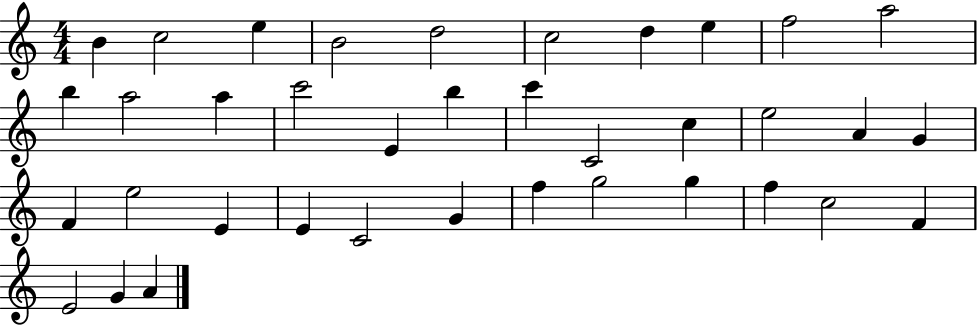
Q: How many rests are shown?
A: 0